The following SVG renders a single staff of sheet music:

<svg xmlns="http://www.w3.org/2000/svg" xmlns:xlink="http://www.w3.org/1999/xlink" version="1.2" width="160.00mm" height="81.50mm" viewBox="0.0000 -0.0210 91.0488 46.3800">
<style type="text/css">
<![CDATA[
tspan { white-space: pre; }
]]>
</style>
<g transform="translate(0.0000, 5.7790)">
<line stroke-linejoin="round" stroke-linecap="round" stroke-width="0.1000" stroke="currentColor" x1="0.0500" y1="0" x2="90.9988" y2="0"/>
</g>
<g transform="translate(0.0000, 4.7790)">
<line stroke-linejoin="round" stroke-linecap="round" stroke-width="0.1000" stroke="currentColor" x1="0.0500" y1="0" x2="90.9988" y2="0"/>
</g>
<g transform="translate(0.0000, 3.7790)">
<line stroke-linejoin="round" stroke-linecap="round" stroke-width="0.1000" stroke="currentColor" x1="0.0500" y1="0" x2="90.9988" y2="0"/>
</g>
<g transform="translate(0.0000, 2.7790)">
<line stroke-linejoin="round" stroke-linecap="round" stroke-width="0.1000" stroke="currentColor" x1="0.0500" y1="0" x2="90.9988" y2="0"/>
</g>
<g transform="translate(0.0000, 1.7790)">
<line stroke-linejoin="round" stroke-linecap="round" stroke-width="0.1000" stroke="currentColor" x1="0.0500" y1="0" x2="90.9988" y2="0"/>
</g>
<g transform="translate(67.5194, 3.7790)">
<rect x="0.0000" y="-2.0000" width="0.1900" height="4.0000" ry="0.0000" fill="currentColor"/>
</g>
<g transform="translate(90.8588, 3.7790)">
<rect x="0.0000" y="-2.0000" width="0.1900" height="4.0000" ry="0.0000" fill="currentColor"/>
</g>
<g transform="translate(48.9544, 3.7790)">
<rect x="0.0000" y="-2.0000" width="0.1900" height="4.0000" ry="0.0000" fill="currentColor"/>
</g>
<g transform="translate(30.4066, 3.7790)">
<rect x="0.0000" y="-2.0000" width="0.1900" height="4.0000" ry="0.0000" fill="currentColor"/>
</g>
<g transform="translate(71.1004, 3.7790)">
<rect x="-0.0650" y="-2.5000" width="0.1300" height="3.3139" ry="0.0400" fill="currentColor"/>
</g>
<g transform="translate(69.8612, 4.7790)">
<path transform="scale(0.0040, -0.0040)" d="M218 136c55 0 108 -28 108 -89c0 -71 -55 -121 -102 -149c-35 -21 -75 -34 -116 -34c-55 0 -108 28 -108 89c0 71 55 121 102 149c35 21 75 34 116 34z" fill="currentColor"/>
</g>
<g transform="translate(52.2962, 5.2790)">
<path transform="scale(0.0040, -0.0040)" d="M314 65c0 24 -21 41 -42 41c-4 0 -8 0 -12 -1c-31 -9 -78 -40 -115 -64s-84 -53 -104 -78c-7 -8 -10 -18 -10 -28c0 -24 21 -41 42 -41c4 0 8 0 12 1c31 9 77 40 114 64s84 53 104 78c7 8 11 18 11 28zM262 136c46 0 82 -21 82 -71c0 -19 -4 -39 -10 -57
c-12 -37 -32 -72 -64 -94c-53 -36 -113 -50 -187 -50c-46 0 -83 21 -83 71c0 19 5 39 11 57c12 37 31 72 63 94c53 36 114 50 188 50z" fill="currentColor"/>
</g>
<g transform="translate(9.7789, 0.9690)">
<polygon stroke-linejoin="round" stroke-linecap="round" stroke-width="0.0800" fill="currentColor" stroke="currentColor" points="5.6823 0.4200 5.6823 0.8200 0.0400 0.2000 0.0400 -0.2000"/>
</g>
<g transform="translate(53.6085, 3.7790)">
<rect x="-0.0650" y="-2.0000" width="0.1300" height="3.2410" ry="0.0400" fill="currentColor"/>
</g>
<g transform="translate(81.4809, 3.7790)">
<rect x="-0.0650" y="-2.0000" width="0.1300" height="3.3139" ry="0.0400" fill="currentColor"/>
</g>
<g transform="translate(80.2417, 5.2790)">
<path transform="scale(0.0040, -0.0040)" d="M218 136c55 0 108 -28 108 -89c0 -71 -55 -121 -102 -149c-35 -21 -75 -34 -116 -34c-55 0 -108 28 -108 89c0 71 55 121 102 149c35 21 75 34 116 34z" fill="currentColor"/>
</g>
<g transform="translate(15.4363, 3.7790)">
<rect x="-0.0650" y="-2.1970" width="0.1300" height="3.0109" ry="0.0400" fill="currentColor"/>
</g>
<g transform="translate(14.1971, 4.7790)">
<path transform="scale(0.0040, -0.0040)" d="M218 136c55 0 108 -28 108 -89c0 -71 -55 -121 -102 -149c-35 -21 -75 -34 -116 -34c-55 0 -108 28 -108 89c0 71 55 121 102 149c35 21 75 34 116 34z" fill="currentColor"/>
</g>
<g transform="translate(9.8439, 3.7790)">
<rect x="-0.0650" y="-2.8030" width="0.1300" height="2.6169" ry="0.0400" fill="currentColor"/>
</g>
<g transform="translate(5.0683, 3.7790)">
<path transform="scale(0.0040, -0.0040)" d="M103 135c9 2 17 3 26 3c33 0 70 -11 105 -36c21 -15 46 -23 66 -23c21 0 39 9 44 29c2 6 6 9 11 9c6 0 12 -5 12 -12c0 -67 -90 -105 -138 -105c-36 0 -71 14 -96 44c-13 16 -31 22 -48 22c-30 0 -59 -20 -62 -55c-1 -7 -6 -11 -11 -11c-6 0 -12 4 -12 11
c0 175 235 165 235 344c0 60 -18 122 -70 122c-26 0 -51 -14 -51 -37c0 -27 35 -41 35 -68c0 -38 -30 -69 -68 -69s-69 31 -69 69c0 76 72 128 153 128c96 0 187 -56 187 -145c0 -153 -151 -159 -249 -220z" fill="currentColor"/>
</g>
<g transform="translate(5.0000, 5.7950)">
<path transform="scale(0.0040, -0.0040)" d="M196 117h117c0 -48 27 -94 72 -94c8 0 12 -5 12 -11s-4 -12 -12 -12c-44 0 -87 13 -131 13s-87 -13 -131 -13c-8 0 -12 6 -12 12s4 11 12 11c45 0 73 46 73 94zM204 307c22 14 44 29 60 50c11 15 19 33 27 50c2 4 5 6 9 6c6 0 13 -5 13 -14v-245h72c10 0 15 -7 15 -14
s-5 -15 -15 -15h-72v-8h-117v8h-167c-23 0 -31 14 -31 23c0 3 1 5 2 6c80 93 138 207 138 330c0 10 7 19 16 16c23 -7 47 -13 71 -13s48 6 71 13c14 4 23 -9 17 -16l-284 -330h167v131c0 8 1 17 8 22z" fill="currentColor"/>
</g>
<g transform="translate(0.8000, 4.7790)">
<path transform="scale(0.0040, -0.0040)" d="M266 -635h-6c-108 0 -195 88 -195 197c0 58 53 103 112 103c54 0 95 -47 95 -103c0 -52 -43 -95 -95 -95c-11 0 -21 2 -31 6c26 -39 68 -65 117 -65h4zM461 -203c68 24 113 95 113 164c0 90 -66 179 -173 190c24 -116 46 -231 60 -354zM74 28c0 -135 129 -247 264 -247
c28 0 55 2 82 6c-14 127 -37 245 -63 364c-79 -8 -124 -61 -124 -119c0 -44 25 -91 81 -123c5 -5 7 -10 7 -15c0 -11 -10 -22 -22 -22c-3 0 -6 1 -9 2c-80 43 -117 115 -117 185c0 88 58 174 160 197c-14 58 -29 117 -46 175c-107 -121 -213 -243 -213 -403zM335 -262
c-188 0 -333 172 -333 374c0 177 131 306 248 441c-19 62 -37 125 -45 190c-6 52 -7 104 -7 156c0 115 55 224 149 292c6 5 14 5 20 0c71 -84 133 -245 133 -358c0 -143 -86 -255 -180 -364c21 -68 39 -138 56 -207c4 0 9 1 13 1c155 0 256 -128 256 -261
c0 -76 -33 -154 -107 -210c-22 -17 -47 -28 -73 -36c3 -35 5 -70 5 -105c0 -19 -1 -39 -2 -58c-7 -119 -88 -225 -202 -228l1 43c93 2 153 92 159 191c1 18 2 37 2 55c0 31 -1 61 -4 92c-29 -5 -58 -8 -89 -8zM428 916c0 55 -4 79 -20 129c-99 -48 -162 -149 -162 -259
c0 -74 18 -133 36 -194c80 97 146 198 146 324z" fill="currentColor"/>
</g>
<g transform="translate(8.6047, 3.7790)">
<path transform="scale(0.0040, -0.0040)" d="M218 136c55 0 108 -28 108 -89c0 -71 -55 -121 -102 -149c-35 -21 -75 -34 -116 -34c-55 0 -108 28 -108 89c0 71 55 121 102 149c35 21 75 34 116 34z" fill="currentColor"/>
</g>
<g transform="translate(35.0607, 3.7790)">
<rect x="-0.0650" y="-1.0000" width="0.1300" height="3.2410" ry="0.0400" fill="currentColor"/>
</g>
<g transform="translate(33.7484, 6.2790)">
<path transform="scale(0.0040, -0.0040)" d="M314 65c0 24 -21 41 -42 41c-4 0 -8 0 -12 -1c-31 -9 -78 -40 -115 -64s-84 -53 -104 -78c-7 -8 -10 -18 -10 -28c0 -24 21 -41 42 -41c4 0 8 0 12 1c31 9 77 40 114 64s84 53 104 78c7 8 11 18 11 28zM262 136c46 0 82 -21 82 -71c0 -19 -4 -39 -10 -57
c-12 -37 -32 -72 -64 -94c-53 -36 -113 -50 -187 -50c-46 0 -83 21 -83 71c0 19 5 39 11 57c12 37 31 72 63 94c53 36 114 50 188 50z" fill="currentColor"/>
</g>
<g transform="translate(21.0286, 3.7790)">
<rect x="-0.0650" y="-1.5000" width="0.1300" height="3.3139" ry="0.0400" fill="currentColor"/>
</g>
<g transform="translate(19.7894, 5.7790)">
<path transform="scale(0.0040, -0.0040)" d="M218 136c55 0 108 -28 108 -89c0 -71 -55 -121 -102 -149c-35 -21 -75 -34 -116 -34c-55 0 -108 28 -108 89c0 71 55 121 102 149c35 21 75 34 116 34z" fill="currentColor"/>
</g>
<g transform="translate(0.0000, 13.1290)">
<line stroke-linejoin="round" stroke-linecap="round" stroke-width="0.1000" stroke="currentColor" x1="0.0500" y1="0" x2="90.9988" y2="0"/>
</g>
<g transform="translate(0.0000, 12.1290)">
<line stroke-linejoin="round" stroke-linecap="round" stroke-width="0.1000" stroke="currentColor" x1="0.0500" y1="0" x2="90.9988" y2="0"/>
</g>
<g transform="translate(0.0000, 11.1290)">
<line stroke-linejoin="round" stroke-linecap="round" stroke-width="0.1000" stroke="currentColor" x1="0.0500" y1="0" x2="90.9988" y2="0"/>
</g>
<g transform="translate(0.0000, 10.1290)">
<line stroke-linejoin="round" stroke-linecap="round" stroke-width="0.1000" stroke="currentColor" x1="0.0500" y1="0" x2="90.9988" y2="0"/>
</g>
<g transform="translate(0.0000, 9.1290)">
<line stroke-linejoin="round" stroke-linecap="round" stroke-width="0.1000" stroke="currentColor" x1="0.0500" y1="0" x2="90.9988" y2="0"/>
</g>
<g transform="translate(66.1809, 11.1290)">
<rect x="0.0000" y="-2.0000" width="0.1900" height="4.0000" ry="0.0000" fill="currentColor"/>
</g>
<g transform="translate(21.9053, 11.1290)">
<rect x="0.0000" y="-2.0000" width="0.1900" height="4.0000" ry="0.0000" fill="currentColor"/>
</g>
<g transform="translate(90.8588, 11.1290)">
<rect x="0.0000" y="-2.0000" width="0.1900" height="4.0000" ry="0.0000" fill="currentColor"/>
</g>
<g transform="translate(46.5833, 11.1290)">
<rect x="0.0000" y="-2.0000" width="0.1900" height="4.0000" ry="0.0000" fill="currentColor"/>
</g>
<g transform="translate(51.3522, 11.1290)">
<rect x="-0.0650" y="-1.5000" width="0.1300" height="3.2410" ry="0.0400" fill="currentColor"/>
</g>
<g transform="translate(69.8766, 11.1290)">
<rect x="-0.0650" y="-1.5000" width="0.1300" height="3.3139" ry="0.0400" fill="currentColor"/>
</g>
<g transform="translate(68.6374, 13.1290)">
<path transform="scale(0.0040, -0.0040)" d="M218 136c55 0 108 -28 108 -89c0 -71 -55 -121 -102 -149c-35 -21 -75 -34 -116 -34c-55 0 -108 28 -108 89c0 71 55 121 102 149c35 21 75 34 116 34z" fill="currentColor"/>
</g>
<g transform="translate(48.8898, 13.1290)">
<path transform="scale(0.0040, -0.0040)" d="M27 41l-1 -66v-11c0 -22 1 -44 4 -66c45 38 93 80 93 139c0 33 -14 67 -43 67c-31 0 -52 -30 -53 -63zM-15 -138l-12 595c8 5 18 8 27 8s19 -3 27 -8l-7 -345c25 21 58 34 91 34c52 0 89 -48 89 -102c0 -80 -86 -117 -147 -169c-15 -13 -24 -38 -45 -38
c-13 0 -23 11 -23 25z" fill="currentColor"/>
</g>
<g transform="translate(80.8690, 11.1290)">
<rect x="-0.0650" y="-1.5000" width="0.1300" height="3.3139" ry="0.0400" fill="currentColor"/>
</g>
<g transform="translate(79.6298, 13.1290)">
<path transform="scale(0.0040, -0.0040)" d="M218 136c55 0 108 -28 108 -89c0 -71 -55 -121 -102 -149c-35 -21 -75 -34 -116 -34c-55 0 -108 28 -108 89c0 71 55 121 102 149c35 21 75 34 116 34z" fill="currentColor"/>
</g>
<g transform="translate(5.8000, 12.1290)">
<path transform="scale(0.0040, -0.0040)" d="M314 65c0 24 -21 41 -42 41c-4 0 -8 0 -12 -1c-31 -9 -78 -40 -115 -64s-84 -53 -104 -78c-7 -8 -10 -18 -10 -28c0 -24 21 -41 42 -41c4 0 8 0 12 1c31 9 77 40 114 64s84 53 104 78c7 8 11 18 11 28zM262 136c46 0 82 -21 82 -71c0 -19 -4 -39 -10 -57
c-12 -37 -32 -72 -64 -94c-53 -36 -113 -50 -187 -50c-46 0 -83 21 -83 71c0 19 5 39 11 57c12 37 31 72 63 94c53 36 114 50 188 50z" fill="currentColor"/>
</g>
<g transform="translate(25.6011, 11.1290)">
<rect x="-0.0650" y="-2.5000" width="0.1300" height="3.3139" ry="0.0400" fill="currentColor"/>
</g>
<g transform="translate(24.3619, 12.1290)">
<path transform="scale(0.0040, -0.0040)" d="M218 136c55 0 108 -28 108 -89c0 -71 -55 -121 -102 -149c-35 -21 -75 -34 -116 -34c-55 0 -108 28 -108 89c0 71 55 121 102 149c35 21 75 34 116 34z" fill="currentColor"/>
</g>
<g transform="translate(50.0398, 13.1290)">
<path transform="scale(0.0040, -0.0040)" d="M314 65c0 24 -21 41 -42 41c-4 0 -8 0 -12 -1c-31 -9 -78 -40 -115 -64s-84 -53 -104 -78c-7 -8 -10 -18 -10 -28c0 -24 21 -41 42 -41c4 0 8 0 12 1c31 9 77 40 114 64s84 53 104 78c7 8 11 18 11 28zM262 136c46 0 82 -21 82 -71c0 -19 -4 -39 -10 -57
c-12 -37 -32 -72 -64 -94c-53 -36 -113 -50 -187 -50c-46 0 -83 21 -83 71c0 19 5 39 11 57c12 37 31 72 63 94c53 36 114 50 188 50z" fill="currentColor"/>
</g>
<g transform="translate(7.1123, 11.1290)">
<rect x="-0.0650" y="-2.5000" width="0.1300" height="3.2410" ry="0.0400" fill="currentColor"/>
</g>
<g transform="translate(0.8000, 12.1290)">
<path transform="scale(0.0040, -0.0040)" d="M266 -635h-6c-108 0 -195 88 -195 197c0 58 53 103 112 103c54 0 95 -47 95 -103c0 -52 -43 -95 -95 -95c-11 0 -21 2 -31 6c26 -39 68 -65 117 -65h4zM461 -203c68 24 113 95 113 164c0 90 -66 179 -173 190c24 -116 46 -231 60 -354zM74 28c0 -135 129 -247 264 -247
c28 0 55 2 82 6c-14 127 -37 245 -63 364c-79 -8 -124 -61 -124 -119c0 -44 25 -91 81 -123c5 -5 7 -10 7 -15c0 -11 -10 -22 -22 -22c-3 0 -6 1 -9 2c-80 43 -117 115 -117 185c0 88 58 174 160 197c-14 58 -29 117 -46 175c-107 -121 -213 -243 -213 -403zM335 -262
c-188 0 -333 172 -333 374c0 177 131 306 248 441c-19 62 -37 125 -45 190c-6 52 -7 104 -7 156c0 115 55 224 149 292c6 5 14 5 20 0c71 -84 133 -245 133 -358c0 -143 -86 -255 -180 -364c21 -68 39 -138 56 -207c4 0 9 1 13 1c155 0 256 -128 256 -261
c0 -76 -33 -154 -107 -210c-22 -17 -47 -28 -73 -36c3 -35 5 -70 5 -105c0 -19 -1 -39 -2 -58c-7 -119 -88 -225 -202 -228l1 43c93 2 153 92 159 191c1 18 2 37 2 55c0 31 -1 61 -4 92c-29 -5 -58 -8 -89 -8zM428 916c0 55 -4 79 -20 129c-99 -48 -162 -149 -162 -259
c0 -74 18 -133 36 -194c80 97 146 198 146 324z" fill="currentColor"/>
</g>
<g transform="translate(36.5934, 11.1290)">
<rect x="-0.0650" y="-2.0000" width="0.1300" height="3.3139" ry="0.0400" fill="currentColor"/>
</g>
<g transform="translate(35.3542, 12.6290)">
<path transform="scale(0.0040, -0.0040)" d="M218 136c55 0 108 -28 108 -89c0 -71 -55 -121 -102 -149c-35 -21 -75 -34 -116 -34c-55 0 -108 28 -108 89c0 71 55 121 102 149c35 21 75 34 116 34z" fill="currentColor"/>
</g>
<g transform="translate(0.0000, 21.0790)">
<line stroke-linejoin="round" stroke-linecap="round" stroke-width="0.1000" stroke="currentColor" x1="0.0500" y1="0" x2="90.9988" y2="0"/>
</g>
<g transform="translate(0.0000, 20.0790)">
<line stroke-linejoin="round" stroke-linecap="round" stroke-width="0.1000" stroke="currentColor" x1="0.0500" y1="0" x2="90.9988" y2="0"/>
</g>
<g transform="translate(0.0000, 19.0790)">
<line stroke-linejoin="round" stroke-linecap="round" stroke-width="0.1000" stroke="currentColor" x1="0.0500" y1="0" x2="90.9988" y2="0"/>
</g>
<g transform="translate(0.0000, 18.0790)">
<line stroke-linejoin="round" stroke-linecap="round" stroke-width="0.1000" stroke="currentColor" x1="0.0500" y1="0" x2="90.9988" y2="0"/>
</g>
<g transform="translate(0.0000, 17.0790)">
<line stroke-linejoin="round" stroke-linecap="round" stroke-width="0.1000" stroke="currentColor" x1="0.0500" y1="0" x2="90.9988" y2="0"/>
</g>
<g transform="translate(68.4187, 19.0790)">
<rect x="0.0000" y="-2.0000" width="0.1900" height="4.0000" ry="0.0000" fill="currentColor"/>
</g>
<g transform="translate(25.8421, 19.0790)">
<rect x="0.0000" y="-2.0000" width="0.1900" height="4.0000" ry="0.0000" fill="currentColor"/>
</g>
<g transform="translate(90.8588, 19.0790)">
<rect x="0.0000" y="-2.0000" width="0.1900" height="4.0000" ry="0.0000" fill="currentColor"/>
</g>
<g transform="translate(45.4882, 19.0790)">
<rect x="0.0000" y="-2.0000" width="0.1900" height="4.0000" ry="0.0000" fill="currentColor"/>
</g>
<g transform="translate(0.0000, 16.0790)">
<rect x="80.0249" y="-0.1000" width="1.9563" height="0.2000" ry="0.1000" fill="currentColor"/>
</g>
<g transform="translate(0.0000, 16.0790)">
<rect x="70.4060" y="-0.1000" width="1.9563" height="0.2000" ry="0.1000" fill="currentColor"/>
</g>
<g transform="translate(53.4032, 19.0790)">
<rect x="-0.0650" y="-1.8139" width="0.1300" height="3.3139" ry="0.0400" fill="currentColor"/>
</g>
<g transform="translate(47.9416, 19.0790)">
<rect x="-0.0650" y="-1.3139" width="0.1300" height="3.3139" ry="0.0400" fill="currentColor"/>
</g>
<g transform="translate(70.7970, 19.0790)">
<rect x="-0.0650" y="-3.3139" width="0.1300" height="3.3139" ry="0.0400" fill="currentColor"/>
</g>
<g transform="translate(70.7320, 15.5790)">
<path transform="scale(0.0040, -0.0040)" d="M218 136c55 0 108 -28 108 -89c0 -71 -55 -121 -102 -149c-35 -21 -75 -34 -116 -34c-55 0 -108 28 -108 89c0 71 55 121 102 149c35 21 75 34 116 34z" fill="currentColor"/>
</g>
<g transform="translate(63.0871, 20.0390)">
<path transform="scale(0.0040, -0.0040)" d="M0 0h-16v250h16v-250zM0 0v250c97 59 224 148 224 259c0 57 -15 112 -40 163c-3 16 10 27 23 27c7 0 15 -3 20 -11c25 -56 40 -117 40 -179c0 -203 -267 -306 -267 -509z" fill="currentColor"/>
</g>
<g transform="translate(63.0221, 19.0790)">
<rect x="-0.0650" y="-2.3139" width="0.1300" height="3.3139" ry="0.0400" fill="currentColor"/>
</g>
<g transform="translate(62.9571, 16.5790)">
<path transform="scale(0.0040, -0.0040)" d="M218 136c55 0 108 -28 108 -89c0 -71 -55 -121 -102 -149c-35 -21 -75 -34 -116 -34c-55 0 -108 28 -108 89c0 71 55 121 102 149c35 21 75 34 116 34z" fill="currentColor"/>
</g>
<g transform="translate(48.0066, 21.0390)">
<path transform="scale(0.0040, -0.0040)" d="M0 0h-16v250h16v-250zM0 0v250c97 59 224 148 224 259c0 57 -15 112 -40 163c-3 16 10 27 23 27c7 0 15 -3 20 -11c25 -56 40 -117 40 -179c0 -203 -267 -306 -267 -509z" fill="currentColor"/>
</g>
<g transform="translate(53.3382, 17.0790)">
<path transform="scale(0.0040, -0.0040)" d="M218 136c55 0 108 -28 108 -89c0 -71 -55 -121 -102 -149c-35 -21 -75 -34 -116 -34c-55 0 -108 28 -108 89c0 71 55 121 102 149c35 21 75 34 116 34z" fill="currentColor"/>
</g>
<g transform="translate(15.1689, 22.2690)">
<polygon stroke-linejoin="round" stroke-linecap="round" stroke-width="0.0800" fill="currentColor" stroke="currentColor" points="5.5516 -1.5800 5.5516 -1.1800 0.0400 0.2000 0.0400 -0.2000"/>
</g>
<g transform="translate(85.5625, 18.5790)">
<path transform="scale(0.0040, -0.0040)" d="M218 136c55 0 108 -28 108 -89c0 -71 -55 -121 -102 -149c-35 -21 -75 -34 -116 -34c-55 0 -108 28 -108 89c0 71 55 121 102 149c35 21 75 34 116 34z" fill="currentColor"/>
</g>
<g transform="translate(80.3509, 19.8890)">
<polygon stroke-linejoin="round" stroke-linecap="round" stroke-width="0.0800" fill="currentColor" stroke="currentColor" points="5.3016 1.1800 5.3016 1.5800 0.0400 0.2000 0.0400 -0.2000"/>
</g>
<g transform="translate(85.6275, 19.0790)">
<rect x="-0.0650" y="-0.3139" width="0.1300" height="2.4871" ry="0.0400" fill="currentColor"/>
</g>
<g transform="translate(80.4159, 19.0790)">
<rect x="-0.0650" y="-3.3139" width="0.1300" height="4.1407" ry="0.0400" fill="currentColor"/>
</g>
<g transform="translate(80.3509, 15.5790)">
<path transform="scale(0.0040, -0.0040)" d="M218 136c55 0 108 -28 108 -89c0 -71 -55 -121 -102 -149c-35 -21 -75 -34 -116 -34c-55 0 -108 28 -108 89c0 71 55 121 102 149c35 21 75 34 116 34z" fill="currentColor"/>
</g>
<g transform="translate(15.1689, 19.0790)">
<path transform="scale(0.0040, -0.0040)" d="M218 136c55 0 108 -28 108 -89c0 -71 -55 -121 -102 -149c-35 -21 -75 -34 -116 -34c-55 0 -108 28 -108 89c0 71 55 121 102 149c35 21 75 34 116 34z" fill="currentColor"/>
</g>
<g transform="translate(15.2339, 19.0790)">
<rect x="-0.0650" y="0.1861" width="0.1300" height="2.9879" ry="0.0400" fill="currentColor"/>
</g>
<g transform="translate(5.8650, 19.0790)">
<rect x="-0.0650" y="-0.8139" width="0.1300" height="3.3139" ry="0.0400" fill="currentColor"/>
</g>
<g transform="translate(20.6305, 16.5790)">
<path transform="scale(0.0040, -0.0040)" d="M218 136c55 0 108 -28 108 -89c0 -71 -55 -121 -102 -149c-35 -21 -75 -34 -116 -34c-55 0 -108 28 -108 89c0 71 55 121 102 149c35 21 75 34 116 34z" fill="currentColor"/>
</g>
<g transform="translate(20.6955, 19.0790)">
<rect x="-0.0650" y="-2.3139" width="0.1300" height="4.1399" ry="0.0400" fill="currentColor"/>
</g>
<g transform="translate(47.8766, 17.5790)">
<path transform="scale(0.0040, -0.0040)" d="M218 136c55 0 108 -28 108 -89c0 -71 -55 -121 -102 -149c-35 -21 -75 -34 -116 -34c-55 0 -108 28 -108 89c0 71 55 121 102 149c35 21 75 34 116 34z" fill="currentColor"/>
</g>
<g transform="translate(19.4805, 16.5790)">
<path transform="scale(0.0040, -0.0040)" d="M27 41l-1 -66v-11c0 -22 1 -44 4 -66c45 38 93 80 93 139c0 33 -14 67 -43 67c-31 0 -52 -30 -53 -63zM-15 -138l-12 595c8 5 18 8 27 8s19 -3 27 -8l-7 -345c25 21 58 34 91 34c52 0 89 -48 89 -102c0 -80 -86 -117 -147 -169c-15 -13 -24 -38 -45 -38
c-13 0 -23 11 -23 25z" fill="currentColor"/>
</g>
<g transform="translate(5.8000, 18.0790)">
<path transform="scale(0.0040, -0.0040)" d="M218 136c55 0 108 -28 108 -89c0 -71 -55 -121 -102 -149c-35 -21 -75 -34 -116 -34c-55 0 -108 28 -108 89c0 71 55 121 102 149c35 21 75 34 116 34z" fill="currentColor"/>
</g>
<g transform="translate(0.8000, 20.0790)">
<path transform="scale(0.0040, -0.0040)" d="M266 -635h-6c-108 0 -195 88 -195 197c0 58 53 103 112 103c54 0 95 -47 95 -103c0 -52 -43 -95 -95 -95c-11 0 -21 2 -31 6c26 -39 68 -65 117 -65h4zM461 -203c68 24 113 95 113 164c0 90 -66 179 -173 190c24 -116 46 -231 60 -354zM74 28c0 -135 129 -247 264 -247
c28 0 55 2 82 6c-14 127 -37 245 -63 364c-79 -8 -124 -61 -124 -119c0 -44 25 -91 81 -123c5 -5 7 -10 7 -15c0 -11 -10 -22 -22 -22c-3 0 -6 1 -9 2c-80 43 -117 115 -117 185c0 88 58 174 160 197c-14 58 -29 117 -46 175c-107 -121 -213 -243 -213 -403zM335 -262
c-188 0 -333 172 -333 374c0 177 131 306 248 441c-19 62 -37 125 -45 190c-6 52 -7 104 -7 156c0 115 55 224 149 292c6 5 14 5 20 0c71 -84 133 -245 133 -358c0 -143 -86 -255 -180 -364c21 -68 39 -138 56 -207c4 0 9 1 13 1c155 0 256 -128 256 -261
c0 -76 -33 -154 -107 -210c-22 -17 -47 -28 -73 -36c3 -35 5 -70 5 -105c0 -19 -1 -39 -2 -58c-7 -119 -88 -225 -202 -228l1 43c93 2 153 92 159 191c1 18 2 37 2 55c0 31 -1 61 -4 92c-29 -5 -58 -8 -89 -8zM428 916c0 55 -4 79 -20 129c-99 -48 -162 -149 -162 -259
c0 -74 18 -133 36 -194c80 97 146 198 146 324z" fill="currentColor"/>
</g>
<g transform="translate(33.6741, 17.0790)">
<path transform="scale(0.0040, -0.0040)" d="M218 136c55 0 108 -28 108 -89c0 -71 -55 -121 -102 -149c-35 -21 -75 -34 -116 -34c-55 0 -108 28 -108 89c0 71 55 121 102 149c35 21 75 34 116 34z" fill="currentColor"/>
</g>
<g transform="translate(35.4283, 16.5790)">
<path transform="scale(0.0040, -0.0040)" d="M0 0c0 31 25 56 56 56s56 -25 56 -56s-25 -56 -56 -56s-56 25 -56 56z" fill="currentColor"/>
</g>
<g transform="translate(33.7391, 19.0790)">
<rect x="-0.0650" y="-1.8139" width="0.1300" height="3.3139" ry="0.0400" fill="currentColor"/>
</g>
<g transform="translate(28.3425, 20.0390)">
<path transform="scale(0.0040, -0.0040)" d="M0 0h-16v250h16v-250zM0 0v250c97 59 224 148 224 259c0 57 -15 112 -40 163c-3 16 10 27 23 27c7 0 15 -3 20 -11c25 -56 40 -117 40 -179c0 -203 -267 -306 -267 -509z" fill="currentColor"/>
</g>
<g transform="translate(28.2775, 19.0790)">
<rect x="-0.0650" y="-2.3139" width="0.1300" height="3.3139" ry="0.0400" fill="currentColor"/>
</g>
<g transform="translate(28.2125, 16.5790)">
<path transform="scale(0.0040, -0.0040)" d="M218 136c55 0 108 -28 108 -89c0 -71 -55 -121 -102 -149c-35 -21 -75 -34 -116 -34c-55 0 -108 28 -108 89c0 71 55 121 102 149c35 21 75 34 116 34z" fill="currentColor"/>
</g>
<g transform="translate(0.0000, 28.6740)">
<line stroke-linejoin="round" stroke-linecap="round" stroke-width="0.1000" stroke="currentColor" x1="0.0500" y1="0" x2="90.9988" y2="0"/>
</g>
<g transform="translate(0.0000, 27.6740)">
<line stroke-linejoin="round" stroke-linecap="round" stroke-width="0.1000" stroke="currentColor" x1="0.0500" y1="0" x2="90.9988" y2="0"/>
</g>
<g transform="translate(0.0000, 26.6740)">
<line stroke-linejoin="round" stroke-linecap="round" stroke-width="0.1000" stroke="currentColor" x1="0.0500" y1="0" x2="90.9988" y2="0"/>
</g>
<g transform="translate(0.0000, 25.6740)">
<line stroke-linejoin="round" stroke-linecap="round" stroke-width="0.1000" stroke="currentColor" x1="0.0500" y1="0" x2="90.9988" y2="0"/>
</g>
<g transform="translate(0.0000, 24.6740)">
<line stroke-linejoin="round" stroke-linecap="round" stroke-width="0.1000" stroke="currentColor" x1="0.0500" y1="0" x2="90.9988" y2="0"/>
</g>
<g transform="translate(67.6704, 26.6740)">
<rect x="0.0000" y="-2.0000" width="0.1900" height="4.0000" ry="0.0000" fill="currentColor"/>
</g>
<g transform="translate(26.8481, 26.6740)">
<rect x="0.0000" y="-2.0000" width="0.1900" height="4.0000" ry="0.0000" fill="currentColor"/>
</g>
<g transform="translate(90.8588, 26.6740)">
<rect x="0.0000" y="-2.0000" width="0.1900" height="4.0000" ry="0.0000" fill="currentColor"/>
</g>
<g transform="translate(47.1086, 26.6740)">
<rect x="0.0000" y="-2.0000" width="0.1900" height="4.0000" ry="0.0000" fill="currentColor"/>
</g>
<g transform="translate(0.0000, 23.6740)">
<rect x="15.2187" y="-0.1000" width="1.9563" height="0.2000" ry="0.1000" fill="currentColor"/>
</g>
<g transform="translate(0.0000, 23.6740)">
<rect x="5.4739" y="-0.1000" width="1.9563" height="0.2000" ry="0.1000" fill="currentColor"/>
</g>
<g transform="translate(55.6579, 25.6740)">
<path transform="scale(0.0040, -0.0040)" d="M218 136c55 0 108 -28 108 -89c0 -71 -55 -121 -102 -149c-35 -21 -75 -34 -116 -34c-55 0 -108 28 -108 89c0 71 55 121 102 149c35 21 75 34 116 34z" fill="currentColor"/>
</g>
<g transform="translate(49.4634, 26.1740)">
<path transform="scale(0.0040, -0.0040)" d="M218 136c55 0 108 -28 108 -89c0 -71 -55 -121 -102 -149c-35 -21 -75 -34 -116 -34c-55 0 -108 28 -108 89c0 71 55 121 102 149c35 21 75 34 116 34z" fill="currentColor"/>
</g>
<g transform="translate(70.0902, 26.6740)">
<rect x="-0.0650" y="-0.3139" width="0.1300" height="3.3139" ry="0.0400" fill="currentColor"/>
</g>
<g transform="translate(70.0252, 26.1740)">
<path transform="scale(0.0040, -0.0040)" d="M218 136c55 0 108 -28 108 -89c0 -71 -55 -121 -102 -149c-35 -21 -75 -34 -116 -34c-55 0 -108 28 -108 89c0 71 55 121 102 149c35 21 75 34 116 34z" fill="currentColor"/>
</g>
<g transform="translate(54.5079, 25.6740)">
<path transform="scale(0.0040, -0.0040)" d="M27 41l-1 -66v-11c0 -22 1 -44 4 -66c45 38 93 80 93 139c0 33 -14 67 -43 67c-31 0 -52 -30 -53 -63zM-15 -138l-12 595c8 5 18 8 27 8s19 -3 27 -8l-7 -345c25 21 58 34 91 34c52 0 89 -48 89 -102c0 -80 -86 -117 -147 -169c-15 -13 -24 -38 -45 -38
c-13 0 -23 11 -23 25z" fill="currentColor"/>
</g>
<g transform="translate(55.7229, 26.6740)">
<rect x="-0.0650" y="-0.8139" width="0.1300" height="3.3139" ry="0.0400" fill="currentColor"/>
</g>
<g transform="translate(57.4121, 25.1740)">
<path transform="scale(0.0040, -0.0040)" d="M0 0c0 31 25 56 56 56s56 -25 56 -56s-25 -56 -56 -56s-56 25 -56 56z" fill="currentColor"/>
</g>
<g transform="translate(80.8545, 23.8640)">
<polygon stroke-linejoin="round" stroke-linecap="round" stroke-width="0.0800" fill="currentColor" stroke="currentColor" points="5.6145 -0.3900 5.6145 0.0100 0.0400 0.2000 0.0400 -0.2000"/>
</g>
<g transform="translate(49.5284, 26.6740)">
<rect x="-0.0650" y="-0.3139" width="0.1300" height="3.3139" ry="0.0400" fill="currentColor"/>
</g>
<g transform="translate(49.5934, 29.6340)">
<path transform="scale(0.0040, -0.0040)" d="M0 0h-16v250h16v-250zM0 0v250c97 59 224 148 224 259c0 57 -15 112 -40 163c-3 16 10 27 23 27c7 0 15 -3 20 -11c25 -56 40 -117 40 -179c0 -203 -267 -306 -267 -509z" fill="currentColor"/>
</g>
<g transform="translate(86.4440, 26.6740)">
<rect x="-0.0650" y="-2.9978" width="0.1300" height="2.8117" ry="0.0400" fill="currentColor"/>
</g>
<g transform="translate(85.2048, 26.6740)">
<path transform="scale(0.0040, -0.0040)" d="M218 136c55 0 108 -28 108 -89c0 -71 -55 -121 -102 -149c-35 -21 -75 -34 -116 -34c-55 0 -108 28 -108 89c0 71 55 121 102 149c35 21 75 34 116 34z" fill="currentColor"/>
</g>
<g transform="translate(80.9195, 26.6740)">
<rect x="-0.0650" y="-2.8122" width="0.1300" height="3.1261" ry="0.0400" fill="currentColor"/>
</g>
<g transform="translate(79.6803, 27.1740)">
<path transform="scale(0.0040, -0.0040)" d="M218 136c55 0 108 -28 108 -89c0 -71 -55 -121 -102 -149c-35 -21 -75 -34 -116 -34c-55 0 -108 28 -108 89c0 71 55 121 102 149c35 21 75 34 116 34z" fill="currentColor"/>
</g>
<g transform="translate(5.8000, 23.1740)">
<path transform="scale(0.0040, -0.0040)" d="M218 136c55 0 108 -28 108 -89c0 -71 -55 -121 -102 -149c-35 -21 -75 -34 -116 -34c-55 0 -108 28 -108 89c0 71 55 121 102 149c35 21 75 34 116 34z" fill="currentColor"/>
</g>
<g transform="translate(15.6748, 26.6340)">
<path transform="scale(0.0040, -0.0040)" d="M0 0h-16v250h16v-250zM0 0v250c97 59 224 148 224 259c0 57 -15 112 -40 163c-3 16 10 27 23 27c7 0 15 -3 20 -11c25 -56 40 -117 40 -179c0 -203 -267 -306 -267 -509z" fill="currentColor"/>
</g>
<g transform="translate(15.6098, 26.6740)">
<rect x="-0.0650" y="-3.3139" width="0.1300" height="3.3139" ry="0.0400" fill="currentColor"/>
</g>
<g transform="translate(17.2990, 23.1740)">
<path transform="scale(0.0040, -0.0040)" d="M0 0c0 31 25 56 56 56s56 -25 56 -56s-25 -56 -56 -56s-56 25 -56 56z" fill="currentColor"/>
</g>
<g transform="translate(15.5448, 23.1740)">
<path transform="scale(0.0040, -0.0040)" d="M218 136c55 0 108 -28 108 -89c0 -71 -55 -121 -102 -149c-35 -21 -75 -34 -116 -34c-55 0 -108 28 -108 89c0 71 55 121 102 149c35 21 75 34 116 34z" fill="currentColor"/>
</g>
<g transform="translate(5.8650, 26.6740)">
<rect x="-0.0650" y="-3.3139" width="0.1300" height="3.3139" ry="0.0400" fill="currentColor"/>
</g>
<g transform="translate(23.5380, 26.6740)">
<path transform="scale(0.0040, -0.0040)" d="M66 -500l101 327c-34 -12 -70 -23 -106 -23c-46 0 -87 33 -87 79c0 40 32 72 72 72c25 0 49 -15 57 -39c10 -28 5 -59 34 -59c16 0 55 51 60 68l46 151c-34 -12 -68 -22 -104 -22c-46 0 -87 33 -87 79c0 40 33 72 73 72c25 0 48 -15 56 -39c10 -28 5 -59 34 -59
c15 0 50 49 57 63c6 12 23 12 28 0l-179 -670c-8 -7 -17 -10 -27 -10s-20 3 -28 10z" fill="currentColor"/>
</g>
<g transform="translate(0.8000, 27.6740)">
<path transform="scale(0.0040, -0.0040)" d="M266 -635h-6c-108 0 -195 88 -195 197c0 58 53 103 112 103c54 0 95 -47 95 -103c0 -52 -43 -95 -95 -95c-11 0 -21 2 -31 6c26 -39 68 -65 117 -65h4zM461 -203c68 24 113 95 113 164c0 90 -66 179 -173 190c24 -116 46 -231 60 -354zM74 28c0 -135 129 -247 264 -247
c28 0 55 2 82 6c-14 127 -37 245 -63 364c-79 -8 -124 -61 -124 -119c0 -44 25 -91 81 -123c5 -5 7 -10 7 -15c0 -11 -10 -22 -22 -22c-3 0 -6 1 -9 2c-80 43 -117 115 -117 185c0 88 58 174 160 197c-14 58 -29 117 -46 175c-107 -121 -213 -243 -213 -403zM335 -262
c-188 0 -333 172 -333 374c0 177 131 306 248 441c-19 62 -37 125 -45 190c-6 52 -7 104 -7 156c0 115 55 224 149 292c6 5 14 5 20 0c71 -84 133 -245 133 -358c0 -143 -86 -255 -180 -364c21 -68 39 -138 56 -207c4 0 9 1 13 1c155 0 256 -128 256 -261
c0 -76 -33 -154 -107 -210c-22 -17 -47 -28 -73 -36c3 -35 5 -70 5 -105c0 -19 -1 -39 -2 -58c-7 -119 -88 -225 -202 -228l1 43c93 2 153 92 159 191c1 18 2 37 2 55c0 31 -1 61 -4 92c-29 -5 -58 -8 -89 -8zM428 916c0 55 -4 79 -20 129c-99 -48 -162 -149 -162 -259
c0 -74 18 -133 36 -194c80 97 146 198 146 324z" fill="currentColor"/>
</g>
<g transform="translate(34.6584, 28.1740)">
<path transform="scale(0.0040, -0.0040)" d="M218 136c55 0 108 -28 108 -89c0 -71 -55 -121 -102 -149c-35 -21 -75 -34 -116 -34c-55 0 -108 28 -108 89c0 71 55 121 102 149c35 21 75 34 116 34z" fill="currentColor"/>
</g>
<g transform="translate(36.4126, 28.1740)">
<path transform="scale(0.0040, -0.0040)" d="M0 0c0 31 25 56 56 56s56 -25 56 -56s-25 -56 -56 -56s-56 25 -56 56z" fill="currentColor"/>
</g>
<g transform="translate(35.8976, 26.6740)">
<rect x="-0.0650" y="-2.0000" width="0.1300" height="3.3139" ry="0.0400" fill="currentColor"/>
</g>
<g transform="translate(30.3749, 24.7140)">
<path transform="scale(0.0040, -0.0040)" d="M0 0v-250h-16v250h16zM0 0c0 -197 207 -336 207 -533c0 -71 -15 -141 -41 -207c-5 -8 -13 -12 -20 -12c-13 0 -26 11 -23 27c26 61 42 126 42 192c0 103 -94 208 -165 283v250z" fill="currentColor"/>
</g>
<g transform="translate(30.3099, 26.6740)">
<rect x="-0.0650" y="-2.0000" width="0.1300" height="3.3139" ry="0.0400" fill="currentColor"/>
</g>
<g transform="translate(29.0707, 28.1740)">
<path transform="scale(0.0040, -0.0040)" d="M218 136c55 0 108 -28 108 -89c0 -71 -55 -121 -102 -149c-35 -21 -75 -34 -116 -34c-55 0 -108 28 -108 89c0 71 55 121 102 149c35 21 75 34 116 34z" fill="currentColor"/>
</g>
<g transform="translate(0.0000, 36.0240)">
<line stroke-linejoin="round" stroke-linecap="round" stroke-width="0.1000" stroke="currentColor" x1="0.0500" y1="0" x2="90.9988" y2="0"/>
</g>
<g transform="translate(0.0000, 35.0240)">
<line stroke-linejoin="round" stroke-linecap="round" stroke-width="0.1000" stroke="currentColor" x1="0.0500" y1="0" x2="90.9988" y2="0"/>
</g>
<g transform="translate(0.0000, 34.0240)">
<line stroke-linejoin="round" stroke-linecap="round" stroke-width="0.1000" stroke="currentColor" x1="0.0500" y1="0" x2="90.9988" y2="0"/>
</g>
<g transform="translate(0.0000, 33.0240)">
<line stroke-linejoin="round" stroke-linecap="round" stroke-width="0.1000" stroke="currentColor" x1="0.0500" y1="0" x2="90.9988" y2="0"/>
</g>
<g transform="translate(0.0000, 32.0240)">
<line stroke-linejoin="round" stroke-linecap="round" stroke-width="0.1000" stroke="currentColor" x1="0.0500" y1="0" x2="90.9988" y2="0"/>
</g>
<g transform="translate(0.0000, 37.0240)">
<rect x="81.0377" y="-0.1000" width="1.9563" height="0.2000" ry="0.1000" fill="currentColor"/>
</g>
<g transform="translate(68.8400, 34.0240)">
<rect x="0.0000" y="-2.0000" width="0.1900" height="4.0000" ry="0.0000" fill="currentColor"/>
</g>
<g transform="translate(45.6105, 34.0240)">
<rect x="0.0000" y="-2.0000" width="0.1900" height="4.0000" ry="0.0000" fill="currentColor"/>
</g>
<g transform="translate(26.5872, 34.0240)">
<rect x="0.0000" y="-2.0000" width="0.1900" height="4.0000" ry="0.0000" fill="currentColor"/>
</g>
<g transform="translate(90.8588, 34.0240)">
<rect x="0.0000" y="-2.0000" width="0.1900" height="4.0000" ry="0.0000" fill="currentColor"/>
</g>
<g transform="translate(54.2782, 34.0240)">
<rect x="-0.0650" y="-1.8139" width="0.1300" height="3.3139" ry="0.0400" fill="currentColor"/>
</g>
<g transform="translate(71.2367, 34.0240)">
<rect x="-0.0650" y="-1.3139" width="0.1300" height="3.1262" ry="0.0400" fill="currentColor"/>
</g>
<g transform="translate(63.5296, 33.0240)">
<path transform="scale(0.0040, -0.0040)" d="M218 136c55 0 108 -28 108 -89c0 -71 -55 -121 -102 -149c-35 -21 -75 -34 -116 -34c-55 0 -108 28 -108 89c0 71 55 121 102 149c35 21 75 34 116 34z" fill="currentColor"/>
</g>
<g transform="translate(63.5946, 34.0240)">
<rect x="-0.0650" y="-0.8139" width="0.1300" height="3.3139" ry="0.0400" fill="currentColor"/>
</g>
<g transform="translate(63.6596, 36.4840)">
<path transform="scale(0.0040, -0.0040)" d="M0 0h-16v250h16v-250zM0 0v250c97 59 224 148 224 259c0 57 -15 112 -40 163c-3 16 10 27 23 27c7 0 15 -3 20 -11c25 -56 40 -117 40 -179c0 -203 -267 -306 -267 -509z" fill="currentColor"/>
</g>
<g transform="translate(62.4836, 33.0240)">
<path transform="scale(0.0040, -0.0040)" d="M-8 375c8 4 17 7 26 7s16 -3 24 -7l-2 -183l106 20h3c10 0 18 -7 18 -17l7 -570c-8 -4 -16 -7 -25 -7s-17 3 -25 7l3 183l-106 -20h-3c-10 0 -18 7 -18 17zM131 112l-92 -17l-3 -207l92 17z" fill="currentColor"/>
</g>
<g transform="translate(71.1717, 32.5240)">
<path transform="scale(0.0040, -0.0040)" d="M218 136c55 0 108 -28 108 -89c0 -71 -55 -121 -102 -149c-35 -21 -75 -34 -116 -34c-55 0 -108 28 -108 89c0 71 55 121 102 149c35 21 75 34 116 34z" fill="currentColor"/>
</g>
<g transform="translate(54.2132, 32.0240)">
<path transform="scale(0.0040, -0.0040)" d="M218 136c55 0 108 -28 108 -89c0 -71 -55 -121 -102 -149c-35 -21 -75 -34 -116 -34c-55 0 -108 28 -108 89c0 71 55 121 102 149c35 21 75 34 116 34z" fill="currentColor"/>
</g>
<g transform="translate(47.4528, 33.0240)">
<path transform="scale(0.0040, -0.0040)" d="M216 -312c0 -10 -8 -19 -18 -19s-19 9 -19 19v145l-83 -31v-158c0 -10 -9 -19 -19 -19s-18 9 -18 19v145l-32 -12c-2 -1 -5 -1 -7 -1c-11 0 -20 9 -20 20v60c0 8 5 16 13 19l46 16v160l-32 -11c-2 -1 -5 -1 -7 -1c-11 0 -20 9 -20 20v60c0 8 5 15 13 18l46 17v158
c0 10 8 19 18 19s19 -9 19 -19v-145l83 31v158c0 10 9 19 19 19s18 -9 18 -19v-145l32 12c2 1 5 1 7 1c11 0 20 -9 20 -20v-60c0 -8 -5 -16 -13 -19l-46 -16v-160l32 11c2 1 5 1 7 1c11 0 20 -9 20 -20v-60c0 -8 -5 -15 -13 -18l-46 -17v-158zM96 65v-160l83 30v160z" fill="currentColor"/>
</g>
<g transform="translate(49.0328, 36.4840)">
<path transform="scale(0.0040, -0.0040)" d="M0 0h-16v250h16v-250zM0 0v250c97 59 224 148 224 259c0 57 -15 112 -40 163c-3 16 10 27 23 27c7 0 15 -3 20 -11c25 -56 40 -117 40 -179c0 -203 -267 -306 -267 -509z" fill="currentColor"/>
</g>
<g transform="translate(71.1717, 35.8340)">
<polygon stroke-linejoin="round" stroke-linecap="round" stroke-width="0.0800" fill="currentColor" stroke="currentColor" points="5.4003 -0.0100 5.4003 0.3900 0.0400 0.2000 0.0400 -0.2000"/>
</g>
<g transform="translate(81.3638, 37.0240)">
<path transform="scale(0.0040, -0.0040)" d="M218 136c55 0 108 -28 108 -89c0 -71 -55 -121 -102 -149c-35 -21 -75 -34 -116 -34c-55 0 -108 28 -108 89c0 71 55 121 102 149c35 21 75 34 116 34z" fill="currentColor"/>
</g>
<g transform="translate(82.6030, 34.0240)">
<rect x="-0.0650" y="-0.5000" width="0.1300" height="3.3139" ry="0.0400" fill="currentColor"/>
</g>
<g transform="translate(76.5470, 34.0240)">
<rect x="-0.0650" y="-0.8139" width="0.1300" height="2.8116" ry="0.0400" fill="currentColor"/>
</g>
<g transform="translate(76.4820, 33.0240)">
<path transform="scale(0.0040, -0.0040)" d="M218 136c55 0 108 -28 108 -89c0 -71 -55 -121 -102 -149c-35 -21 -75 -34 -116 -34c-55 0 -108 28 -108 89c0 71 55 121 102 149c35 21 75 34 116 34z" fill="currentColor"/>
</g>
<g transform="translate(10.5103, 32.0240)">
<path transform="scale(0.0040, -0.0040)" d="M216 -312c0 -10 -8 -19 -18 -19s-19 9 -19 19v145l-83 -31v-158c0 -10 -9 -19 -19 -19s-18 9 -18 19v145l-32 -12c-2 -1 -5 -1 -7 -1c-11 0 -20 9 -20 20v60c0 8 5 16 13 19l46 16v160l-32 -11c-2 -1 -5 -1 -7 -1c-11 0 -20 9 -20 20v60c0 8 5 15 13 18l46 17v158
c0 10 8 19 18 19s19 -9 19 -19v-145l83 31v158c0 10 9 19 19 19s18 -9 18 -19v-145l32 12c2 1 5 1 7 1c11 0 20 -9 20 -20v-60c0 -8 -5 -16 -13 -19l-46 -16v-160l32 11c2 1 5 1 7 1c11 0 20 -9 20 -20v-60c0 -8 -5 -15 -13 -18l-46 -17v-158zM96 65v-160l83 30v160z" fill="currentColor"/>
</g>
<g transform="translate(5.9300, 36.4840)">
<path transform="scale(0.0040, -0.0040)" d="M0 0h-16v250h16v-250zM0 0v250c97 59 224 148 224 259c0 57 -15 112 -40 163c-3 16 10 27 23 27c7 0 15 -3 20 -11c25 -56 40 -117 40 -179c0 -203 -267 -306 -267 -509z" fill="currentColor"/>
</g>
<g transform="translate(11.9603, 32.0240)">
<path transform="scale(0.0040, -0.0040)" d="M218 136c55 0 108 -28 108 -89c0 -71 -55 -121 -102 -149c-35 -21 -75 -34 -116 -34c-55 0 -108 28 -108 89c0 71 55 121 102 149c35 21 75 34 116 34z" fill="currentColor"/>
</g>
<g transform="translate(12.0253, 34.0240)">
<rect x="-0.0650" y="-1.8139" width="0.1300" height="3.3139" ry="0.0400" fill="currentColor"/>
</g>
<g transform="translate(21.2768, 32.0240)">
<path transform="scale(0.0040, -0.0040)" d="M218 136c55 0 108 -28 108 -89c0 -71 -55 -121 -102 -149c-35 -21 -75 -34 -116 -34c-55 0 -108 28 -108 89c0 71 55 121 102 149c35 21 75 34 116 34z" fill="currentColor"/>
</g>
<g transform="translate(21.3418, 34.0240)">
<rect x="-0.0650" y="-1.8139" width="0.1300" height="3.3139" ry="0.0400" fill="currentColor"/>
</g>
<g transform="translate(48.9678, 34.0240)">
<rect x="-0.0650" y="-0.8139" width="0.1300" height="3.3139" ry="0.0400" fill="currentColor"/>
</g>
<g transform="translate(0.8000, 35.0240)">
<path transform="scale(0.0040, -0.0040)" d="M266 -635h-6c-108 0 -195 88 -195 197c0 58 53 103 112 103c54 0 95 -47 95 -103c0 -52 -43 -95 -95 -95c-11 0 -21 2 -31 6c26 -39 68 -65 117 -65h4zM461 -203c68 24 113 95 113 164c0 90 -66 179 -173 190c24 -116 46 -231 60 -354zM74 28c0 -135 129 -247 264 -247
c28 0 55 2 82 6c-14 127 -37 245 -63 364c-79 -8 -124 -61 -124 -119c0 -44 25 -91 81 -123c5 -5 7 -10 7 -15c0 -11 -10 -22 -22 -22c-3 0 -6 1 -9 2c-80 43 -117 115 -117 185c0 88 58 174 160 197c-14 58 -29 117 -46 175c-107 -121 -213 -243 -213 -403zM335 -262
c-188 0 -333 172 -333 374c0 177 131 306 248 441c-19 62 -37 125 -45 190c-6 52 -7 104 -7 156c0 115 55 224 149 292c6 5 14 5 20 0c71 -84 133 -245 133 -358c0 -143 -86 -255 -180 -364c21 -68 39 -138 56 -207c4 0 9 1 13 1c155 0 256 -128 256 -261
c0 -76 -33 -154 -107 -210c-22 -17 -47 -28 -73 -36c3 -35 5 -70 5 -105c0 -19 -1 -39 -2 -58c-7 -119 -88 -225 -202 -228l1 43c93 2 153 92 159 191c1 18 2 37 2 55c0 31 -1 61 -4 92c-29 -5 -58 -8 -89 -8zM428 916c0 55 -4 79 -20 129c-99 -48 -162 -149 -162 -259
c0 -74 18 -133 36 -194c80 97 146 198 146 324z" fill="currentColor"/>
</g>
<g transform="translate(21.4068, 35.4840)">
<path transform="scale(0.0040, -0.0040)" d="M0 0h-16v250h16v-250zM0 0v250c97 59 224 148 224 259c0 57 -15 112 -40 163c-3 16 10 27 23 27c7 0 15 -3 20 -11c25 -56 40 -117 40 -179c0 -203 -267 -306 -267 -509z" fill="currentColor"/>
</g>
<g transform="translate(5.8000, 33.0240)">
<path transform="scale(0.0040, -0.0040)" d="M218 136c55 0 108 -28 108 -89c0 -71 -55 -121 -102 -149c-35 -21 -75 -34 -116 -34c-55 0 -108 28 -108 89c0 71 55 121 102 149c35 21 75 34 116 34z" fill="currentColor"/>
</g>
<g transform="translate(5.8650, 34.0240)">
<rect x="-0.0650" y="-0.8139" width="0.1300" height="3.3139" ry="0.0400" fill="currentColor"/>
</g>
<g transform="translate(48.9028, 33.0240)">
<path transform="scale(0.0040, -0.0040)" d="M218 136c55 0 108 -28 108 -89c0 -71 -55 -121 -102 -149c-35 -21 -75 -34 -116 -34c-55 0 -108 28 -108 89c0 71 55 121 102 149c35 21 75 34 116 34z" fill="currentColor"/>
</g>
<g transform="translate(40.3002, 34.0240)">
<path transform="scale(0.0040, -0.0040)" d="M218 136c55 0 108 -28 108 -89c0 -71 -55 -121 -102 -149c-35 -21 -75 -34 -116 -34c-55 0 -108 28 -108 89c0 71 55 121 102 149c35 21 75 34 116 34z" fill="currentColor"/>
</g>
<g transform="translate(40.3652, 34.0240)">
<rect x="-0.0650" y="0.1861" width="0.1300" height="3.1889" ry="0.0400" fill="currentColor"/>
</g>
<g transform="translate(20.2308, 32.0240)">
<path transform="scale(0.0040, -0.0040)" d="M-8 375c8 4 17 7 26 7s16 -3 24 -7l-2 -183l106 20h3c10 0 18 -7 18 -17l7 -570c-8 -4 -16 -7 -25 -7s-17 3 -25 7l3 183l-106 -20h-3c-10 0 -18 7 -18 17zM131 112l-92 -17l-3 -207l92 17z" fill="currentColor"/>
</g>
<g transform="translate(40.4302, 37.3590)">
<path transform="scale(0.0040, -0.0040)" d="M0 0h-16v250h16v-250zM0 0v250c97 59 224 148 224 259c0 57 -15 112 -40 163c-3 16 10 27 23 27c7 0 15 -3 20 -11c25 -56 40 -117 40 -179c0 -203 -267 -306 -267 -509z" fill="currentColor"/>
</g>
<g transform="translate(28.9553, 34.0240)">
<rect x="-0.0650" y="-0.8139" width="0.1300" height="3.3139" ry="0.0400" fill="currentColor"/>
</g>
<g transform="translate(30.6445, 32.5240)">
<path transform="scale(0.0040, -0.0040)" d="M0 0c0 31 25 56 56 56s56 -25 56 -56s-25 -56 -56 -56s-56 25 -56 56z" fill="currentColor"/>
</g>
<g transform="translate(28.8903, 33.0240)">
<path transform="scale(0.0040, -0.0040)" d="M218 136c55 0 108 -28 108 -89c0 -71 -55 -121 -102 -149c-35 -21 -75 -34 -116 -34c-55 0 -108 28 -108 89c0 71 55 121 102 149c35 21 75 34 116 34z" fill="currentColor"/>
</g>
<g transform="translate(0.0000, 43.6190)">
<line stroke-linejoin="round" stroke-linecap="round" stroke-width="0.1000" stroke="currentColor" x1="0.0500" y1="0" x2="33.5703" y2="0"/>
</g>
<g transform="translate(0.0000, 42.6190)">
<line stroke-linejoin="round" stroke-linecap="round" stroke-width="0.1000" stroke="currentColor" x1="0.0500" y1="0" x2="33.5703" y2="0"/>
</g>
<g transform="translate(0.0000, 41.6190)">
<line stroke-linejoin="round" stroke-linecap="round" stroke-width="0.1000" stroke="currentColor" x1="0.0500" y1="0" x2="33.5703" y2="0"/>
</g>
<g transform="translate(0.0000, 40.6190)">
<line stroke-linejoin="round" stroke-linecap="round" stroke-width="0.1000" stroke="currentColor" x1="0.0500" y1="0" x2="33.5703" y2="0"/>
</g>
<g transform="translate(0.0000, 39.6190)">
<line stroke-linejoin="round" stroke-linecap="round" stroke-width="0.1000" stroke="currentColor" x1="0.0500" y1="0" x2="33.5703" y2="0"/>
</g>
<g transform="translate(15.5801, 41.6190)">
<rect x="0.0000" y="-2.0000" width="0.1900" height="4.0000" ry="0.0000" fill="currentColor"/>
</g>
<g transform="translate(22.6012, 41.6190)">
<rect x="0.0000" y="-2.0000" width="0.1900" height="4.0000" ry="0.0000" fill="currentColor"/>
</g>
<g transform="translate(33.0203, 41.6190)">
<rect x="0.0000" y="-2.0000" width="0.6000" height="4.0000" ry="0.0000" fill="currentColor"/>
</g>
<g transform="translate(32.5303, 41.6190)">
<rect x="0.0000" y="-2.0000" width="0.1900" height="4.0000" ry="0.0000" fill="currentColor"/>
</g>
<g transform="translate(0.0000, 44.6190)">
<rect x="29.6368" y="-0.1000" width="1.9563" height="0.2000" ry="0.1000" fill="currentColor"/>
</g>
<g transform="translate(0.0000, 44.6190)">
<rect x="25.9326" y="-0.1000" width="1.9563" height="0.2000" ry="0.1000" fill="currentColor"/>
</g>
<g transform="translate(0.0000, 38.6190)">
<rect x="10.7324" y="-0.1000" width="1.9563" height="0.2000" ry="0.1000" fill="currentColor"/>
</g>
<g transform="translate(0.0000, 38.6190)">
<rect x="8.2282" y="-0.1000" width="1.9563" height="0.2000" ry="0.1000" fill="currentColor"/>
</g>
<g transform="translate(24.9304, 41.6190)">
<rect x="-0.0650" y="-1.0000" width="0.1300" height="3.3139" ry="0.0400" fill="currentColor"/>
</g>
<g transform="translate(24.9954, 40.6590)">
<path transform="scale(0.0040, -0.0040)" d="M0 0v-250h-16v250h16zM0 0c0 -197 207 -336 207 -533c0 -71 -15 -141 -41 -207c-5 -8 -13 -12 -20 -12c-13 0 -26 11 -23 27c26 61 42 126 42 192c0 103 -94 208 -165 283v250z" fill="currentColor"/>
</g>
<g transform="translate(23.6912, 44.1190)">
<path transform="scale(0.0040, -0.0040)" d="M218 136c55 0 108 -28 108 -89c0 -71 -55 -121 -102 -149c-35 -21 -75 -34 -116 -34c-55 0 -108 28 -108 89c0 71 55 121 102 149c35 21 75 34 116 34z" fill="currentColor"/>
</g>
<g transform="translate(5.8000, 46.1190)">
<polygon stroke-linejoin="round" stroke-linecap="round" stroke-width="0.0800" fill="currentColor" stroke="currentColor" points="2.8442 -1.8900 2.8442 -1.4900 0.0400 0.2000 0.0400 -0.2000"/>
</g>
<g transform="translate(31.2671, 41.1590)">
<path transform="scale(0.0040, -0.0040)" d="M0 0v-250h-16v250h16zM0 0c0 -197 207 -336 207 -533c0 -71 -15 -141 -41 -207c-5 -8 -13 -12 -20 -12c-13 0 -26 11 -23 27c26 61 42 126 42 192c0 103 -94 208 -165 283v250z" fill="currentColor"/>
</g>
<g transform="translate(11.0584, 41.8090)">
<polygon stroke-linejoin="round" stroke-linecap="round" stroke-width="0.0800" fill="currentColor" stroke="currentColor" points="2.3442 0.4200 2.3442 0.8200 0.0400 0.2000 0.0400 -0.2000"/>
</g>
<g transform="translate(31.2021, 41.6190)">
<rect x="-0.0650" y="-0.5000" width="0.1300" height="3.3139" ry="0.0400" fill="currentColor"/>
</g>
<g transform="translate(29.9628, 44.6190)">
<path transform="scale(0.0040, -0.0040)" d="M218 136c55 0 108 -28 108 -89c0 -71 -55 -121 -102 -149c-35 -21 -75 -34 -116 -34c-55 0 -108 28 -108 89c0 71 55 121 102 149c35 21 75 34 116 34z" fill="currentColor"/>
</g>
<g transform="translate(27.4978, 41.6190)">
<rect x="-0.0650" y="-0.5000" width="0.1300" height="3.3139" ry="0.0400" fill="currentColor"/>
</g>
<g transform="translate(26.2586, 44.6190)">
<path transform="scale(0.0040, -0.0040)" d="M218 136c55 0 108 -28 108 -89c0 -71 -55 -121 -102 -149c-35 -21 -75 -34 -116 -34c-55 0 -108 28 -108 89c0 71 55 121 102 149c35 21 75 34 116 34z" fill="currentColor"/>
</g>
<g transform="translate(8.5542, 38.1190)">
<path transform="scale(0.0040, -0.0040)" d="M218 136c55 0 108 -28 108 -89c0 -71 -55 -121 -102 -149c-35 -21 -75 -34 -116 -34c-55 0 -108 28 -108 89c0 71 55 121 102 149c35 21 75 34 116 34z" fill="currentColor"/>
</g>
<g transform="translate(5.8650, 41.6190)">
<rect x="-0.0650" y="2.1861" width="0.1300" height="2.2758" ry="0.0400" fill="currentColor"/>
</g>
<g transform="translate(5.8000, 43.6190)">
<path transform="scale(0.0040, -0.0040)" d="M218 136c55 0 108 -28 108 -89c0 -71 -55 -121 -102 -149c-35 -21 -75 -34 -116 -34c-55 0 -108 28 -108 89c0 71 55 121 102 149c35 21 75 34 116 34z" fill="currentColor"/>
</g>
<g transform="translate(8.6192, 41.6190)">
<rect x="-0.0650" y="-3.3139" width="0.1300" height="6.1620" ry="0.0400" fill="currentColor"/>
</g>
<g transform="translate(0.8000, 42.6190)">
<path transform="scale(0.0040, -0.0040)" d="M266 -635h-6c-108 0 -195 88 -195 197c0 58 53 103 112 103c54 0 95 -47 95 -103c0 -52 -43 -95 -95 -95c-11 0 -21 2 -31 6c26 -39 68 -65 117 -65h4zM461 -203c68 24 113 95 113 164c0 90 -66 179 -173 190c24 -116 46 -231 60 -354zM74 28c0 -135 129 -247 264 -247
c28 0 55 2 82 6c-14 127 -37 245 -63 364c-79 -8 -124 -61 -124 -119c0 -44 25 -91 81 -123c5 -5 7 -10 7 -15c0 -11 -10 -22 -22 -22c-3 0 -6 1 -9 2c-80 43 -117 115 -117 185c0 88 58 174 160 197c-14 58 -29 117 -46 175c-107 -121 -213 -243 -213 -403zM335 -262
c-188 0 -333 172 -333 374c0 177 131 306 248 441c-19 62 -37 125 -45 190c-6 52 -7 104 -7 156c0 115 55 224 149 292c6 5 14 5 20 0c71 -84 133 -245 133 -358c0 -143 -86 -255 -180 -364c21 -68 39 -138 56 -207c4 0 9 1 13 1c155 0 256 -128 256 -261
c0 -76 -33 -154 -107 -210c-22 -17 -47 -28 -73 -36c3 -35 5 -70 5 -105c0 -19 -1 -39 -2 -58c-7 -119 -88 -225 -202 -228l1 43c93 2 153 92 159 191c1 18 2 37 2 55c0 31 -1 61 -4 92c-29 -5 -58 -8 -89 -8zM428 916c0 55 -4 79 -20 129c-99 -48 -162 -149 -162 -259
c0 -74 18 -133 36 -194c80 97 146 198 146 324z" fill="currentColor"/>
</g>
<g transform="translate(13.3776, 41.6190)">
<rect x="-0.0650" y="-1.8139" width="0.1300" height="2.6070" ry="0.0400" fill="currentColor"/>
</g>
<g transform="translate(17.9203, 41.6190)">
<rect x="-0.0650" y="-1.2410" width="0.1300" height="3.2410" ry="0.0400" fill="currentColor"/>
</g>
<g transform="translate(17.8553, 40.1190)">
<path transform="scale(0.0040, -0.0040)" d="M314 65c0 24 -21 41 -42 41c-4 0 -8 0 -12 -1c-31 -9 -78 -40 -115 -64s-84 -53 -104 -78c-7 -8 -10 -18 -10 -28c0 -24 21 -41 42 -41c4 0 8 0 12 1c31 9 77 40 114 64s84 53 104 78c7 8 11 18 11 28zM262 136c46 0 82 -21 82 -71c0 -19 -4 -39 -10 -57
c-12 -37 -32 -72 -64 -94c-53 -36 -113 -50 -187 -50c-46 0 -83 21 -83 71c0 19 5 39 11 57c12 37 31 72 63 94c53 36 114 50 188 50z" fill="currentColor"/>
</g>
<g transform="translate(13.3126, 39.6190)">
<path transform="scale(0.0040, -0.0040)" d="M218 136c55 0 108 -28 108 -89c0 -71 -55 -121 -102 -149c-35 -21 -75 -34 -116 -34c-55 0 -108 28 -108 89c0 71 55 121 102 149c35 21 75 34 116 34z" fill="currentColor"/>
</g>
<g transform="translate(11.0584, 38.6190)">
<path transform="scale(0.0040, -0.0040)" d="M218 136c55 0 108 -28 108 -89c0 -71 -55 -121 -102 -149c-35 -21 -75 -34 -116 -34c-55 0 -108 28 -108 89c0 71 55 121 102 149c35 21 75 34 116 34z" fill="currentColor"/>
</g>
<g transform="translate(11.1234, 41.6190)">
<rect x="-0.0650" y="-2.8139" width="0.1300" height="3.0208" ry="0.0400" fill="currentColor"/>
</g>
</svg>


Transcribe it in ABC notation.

X:1
T:
M:2/4
L:1/8
K:C
B G E2 | D4 | F4 | G2 F2 |
G4 | G2 F2 | _E4 | E2 E2 |
d2 B _g | g f3 | e f2 g | b2 b c |
b2 b3/2 z/2 | F F3 | c _d3 | c2 A B |
d ^f2 =f | d3 B | ^d f2 =d | e d C2 |
E b a f | e4 | D C2 C |]